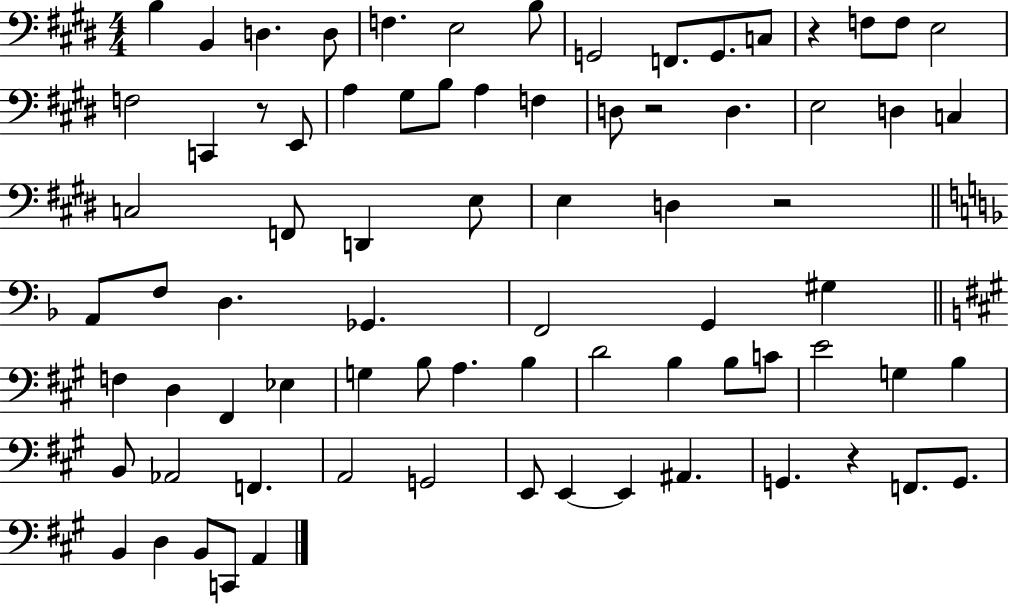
B3/q B2/q D3/q. D3/e F3/q. E3/h B3/e G2/h F2/e. G2/e. C3/e R/q F3/e F3/e E3/h F3/h C2/q R/e E2/e A3/q G#3/e B3/e A3/q F3/q D3/e R/h D3/q. E3/h D3/q C3/q C3/h F2/e D2/q E3/e E3/q D3/q R/h A2/e F3/e D3/q. Gb2/q. F2/h G2/q G#3/q F3/q D3/q F#2/q Eb3/q G3/q B3/e A3/q. B3/q D4/h B3/q B3/e C4/e E4/h G3/q B3/q B2/e Ab2/h F2/q. A2/h G2/h E2/e E2/q E2/q A#2/q. G2/q. R/q F2/e. G2/e. B2/q D3/q B2/e C2/e A2/q